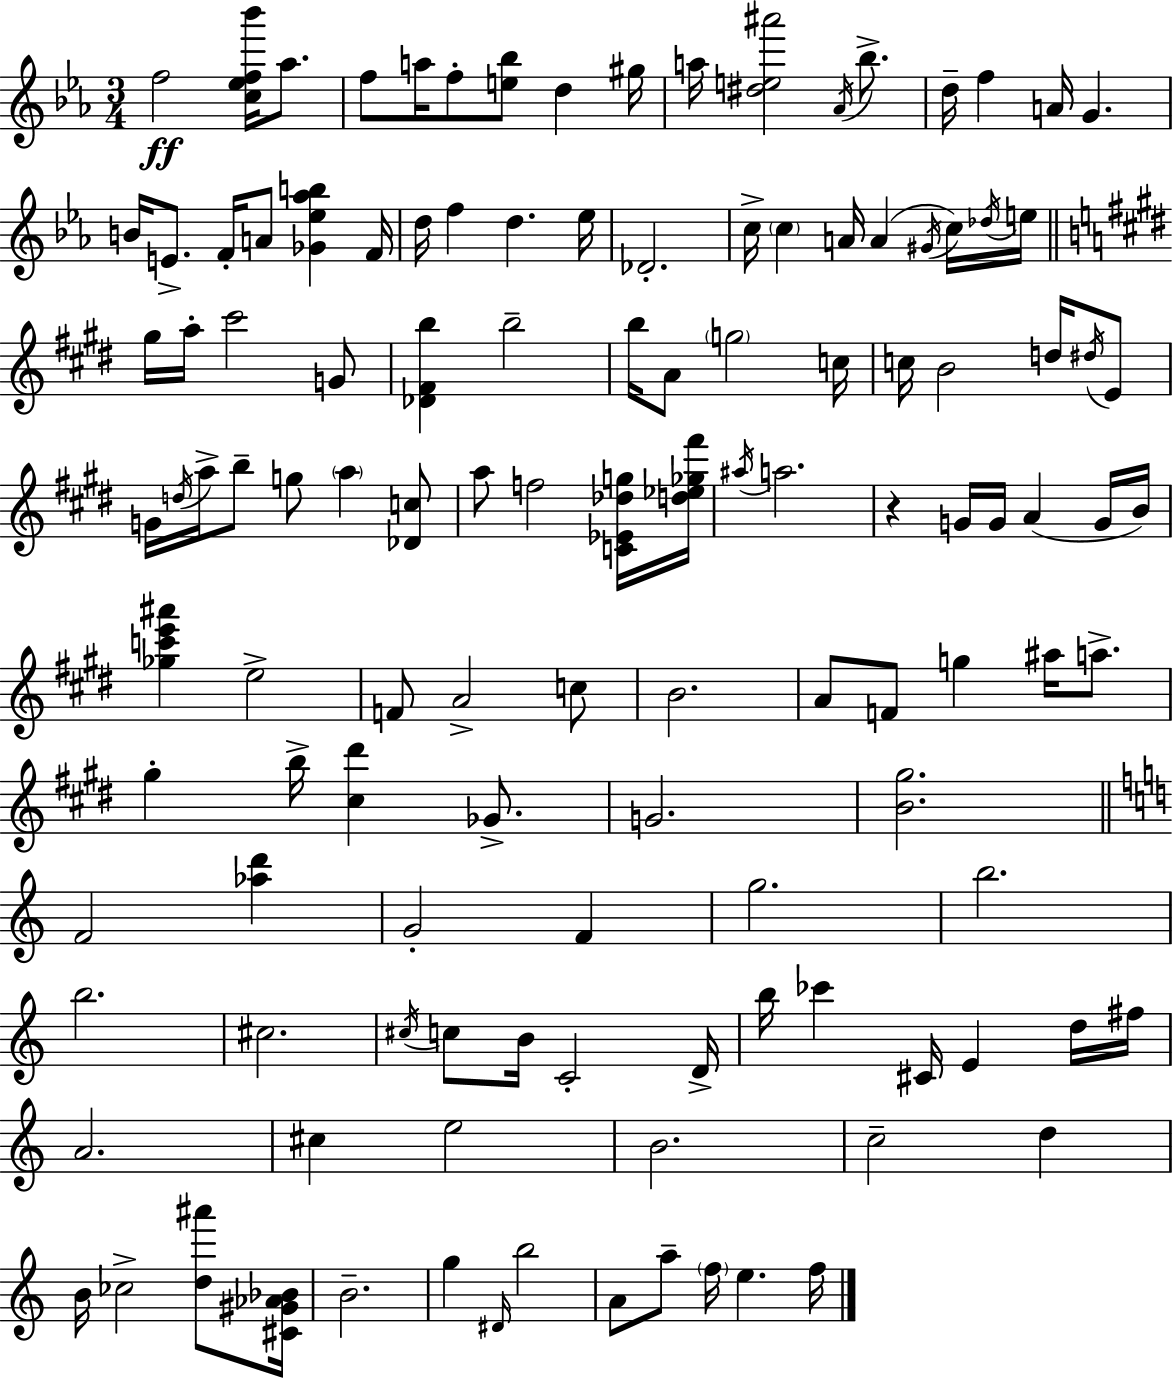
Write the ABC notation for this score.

X:1
T:
M:3/4
L:1/8
K:Eb
!ff!f4 [cefb']/2 a3/2 | f =a/2 .f [=eb] d2 ^g/2 | =a/2 [^d=e^a']4 {/_A/2} !accent!b3/2 | !tenuto!d/2 f2 =A/2 G3 |
=B/2 !accent!=E3/2 .F/2 =A [_G_e_a=b]2 F/2 | d/2 f2 d3 e/2 | ._D6 | !accent!c/2 c2 =A/2 (=A2 {/^G/2} c/2) {/_d/2} =e/2 ||
K:E
g/2 .a/2 c'4 =G | [_DFb]2 !tenuto!b4 | b/2 A =g4 =c/2 | =c/2 B4 =d/2 {/^d/2} E |
=G/2 {/=d/2} !accent!a/2 !tenuto!b =g a2 [_D=c] | a =f4 [=C_E_d=g]/2 [=d_e_g^f']/2 | {/^a/2} =a6 | z2 =G/2 =G/2 (A2 =G/2 B/2) |
[_g=c'e'^a']2 !accent!e4 | =F !accent!A4 =c | B6 | A =F =g2 ^a/2 !accent!=a3/2 |
.g2 !accent!b/2 [cd']2 !accent!_G3/2 | =G6 | [Bg]6 ||
K:C
F4 [_ad']2 | .G4 F2 | g6 | b6 |
b6 | ^c6 | {/^c/2} =c B/2 .=C4 !accent!D/2 | b/2 _c'2 ^C/2 E2 d/2 ^f/2 |
A6 | ^c2 e4 | B6 | !tenuto!c4 d2 |
B/2 !accent!_c4 [d^a'] [^C^G_A_B]/2 | !tenuto!B6 | g2 {^D/2} b4 | A !tenuto!a f/2 e3 f/2 |]